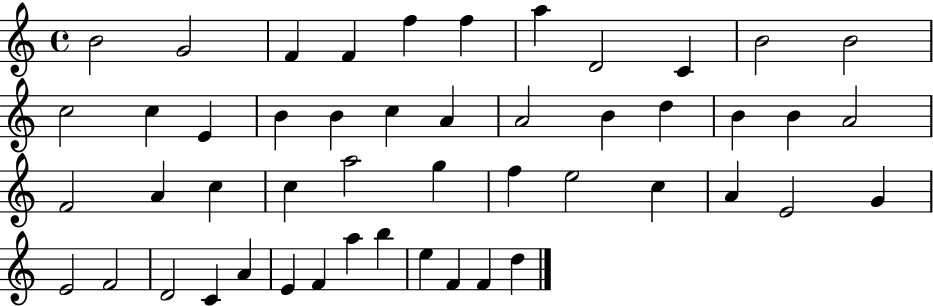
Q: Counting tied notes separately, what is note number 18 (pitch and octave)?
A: A4